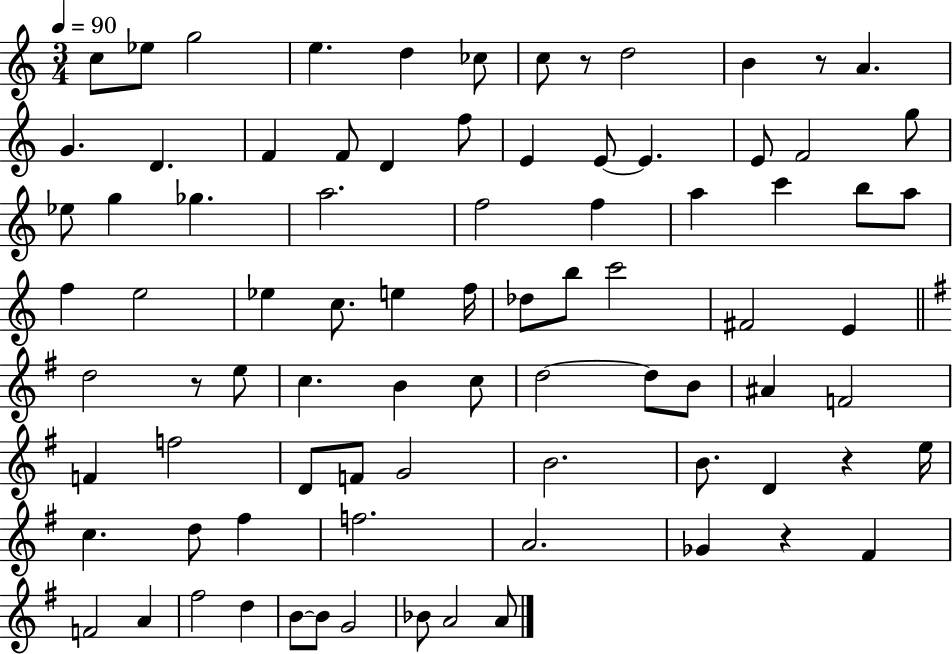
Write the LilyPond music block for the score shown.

{
  \clef treble
  \numericTimeSignature
  \time 3/4
  \key c \major
  \tempo 4 = 90
  c''8 ees''8 g''2 | e''4. d''4 ces''8 | c''8 r8 d''2 | b'4 r8 a'4. | \break g'4. d'4. | f'4 f'8 d'4 f''8 | e'4 e'8~ e'4. | e'8 f'2 g''8 | \break ees''8 g''4 ges''4. | a''2. | f''2 f''4 | a''4 c'''4 b''8 a''8 | \break f''4 e''2 | ees''4 c''8. e''4 f''16 | des''8 b''8 c'''2 | fis'2 e'4 | \break \bar "||" \break \key g \major d''2 r8 e''8 | c''4. b'4 c''8 | d''2~ d''8 b'8 | ais'4 f'2 | \break f'4 f''2 | d'8 f'8 g'2 | b'2. | b'8. d'4 r4 e''16 | \break c''4. d''8 fis''4 | f''2. | a'2. | ges'4 r4 fis'4 | \break f'2 a'4 | fis''2 d''4 | b'8~ b'8 g'2 | bes'8 a'2 a'8 | \break \bar "|."
}